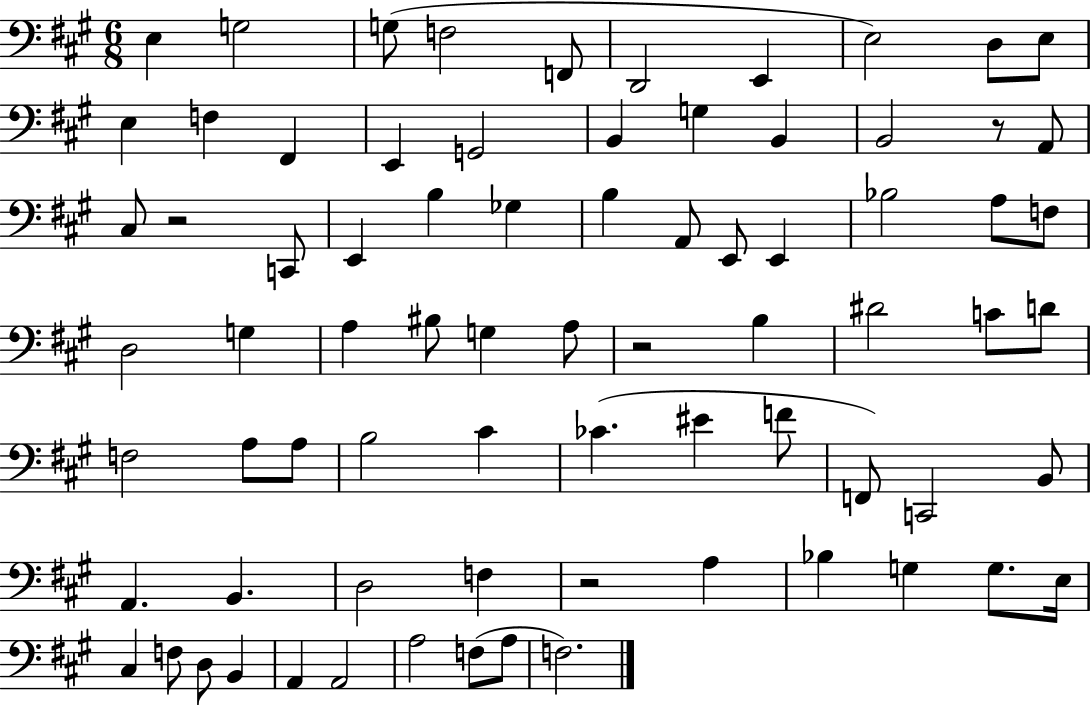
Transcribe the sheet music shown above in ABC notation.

X:1
T:
M:6/8
L:1/8
K:A clef=bass
E,2 =G,4 | (=G, =F,4 =F,, | D,,4 E,,2 | E,4) D, E, |
E,2 =F,2 ^F,,2 | E,,2 =G,,4 | B,,2 =G,2 B,,2 | B,,4 z A,, |
C, z4 =C,, | E,,2 B,2 _G,2 | B,2 A,, E,, E,,2 | _B,4 A, =F, |
D,4 =G,2 | A,2 ^B, =G,2 A, | z4 B,2 | ^D4 =C =D |
=F,4 A, A, | B,4 C2 | (_C3 ^E2 =F | =F,,) =C,,4 B,, |
A,,3 B,,3 | D,4 =F,2 | z4 A,2 | _B,2 =G,2 =G,3/2 E,/2 |
C,2 =F, D, B,,2 | A,,2 A,,4 | A,4 (=F, A, | =F,6) |]